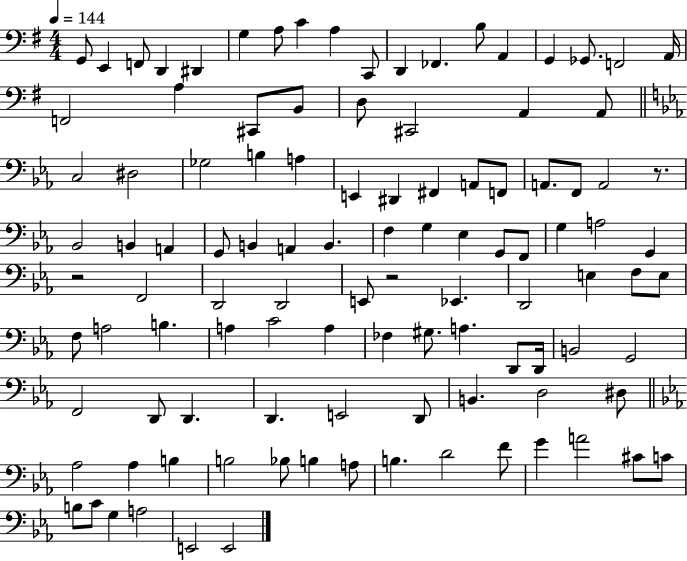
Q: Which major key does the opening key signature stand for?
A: G major